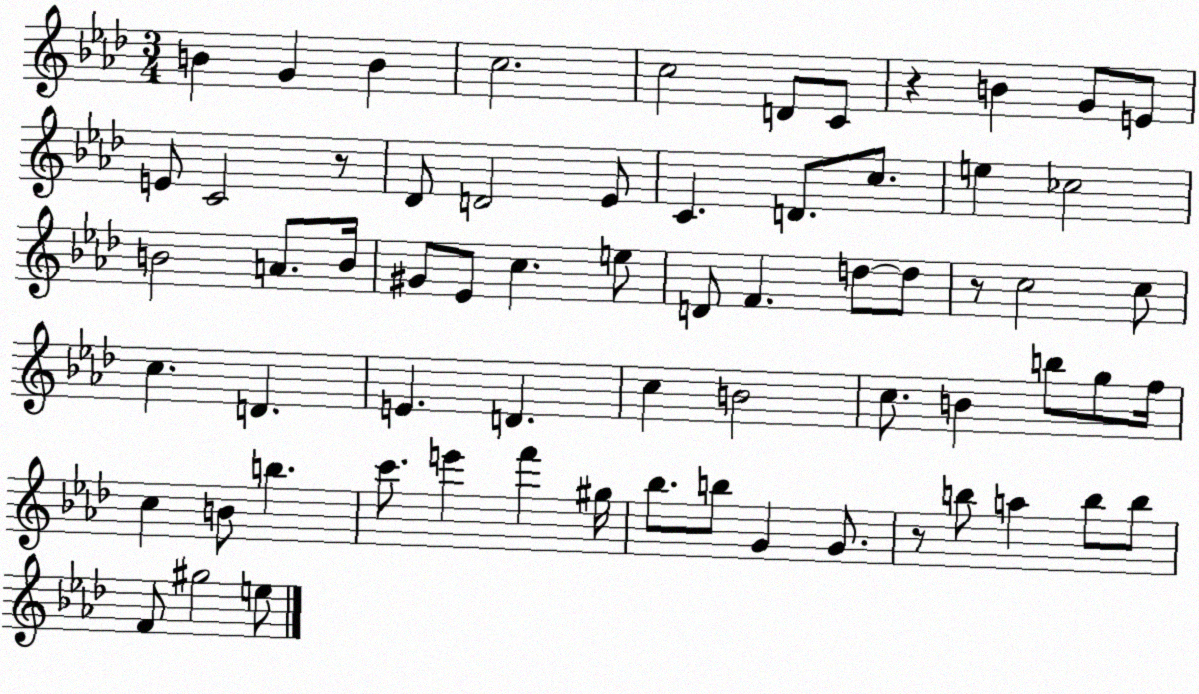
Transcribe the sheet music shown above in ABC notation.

X:1
T:
M:3/4
L:1/8
K:Ab
=B2 G2 =B2 | c6 | c4 =D C | z2 =B2 G =E |
=E C4 z | D =D4 E | C3 =D3/2 c3/2 | =e2 _c4 |
=B4 =A3/2 =B/2 | ^G E c3 =e | =D F3 =d- =d | z c4 c |
c3 =D3 | =E3 =D3 | c2 =B4 | c3/2 =B2 =b g f/2 |
c2 =B =b3 | c'3/2 =e'2 f'2 ^g/2 | b3/2 =b G2 G3/2 | z =b =a2 =b =b |
F ^g4 =e |]